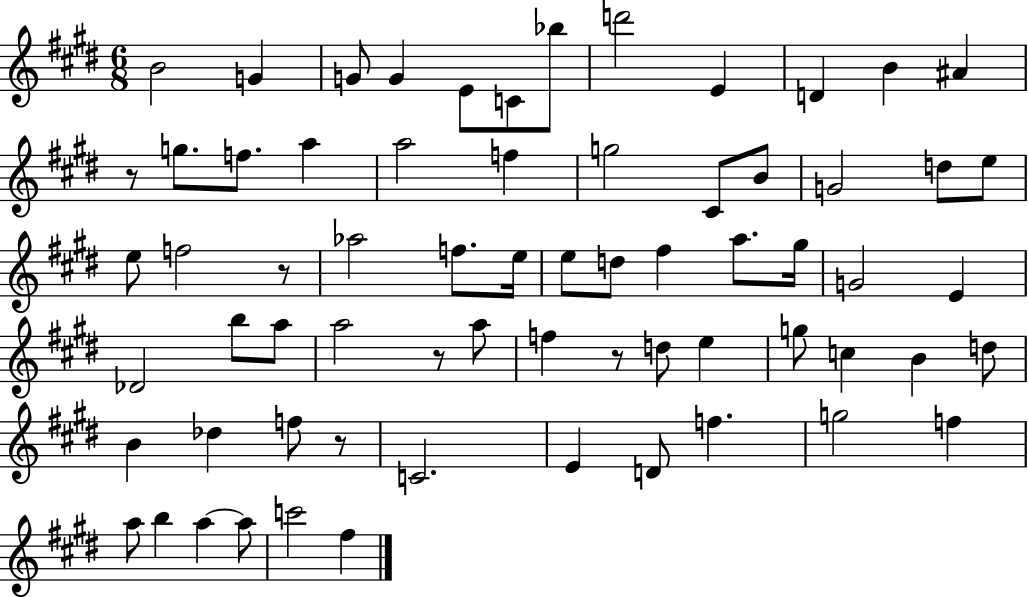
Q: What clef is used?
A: treble